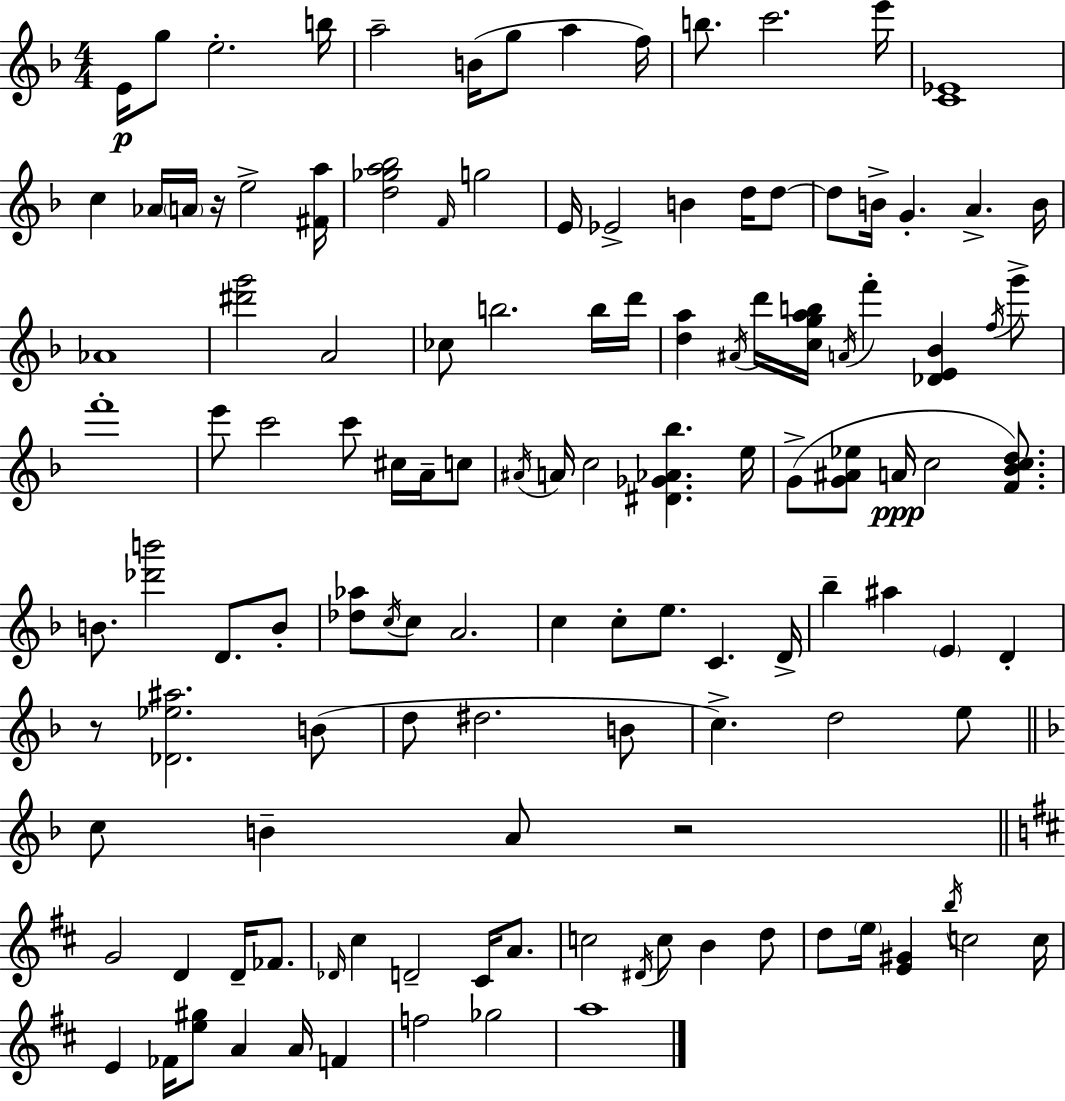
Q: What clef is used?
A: treble